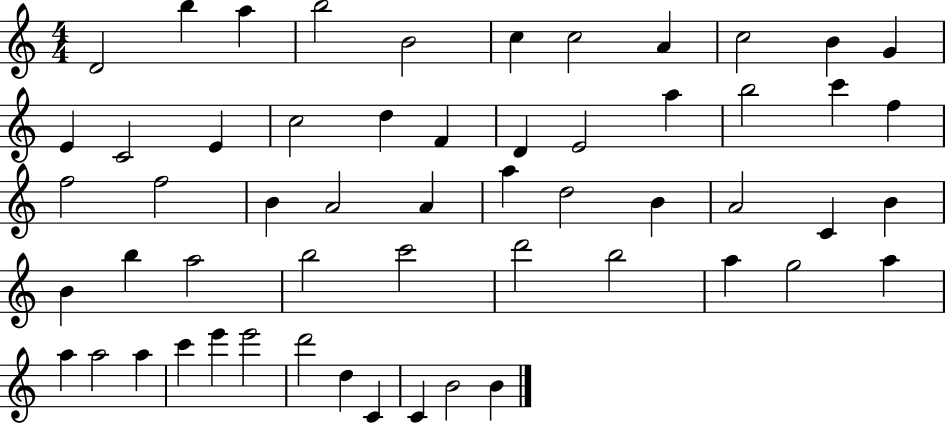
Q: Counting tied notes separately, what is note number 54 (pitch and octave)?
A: C4